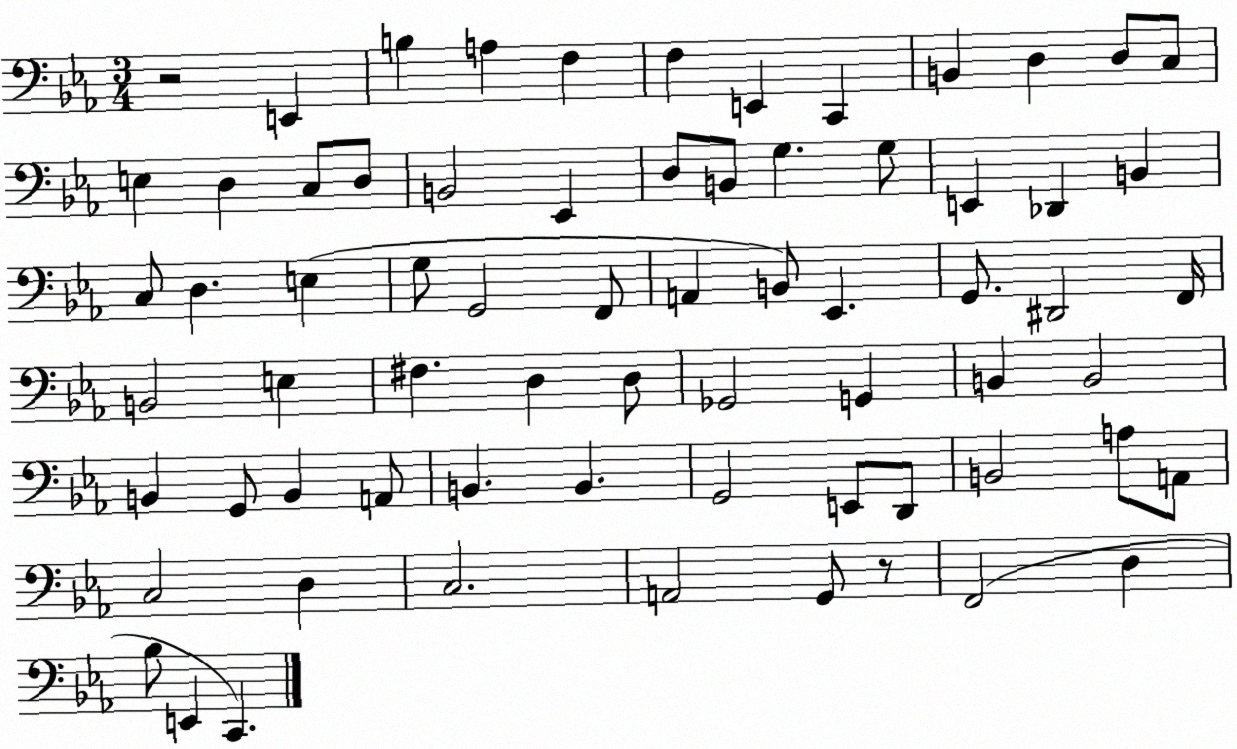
X:1
T:
M:3/4
L:1/8
K:Eb clef=bass
z4 =E,,2 | =B,2 =A,2 F,2 | F,2 =E,,2 C,,2 | =B,,2 D,2 D, C, |
=E,2 D,2 C, D, | =B,,4 E,,2 | D, =B,, G,3 G, | =E,,2 _D,,2 =B,,2 |
C, D,3 (=E,2 | G, G,,4 F,, | =A,,2 =B,,) E,,3 | G,,3/2 ^D,,4 F,,/2 |
=B,,4 =E,2 | ^F,3 D,2 D, | _G,,4 =G,,2 | =B,,2 =B,,4 |
=B,,2 G,, =B,,2 =A,, | =B,,3 =B,,3 | G,,4 =E,, D,, | =B,,4 =A, =A,, |
C,4 D,2 | C,6 | =A,,4 G,, z | (F,,4 D,2 |
B, =E,,2 C,,3) |]